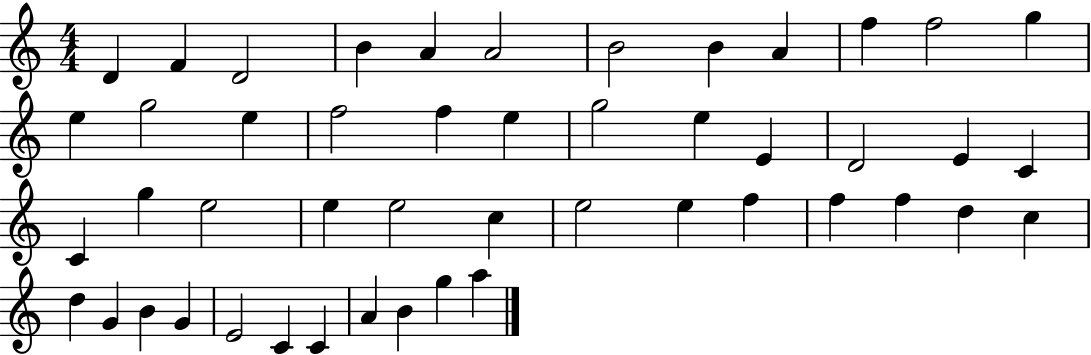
D4/q F4/q D4/h B4/q A4/q A4/h B4/h B4/q A4/q F5/q F5/h G5/q E5/q G5/h E5/q F5/h F5/q E5/q G5/h E5/q E4/q D4/h E4/q C4/q C4/q G5/q E5/h E5/q E5/h C5/q E5/h E5/q F5/q F5/q F5/q D5/q C5/q D5/q G4/q B4/q G4/q E4/h C4/q C4/q A4/q B4/q G5/q A5/q